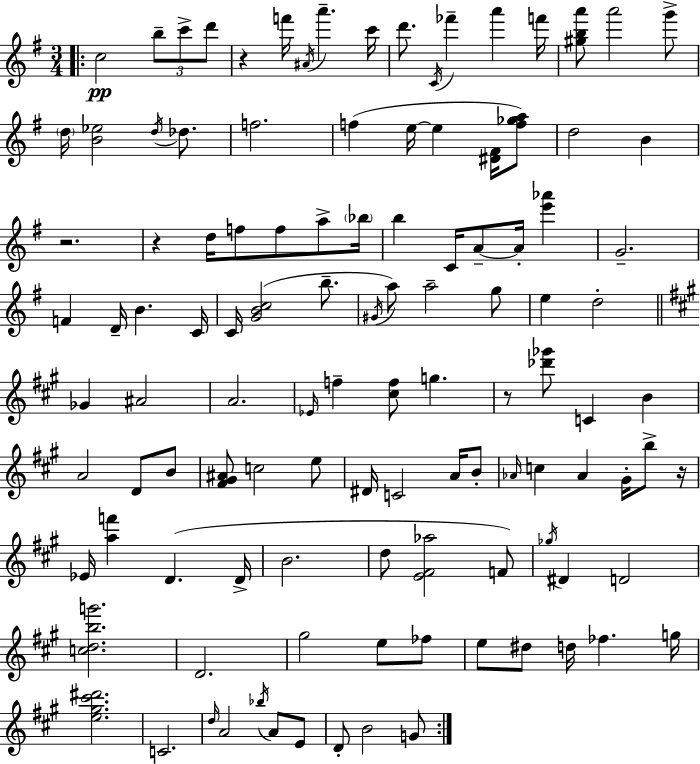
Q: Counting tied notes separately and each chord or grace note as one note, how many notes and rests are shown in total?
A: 113